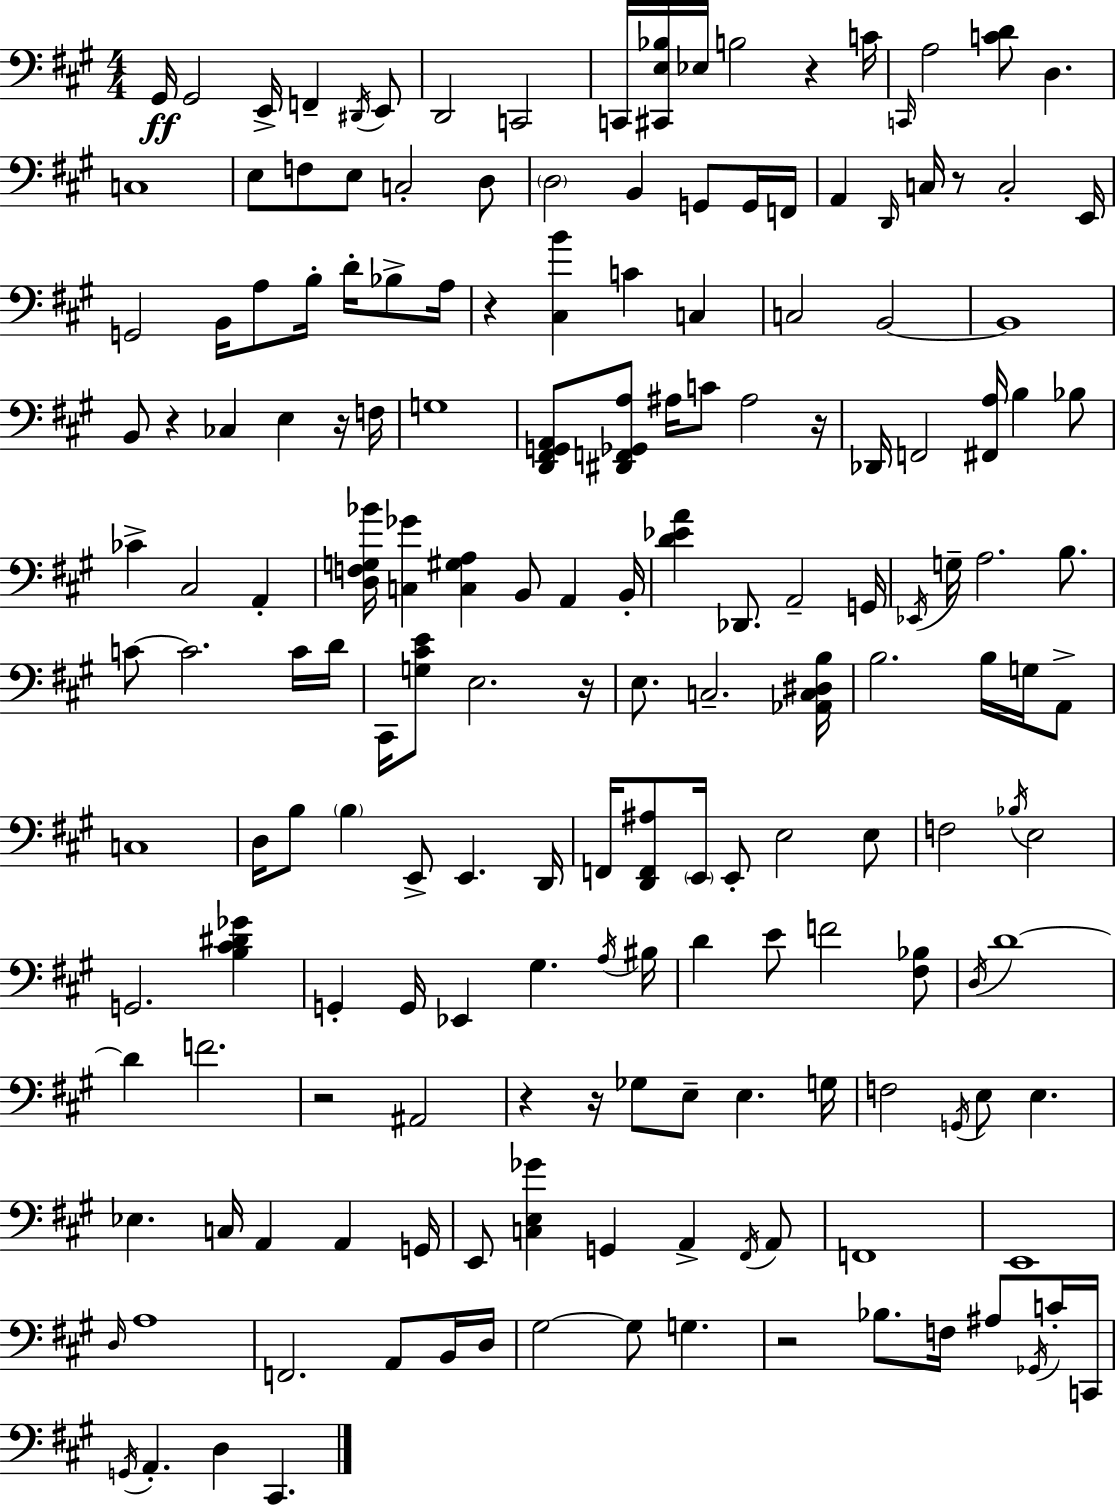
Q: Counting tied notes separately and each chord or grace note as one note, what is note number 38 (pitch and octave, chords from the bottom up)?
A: D4